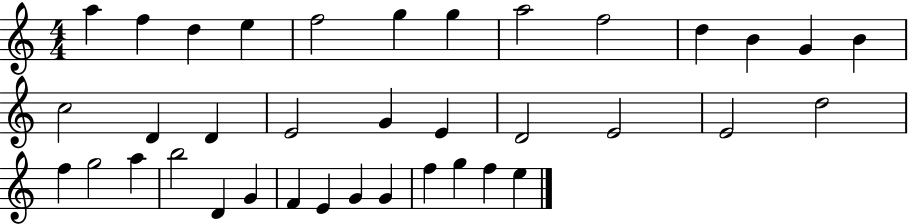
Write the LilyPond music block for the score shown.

{
  \clef treble
  \numericTimeSignature
  \time 4/4
  \key c \major
  a''4 f''4 d''4 e''4 | f''2 g''4 g''4 | a''2 f''2 | d''4 b'4 g'4 b'4 | \break c''2 d'4 d'4 | e'2 g'4 e'4 | d'2 e'2 | e'2 d''2 | \break f''4 g''2 a''4 | b''2 d'4 g'4 | f'4 e'4 g'4 g'4 | f''4 g''4 f''4 e''4 | \break \bar "|."
}